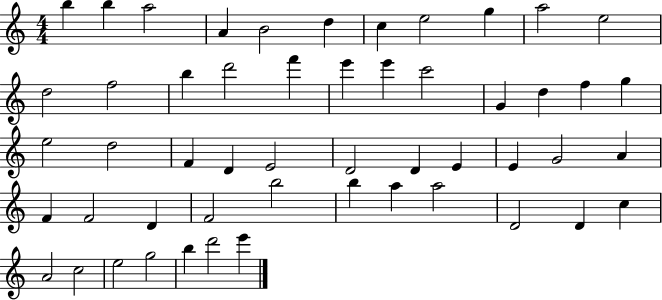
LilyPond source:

{
  \clef treble
  \numericTimeSignature
  \time 4/4
  \key c \major
  b''4 b''4 a''2 | a'4 b'2 d''4 | c''4 e''2 g''4 | a''2 e''2 | \break d''2 f''2 | b''4 d'''2 f'''4 | e'''4 e'''4 c'''2 | g'4 d''4 f''4 g''4 | \break e''2 d''2 | f'4 d'4 e'2 | d'2 d'4 e'4 | e'4 g'2 a'4 | \break f'4 f'2 d'4 | f'2 b''2 | b''4 a''4 a''2 | d'2 d'4 c''4 | \break a'2 c''2 | e''2 g''2 | b''4 d'''2 e'''4 | \bar "|."
}